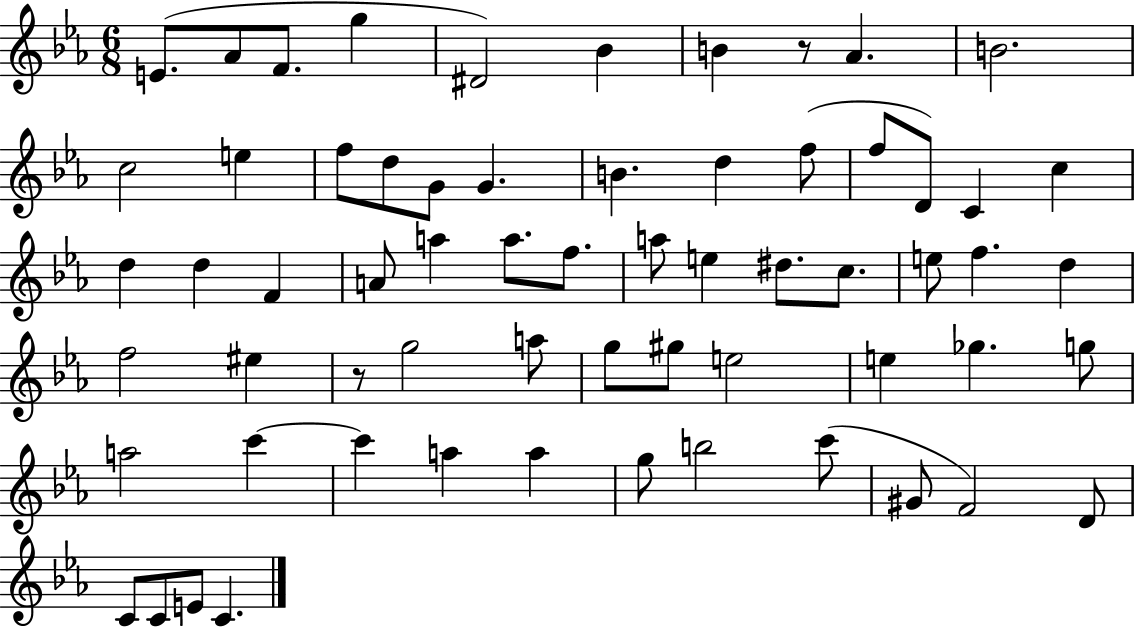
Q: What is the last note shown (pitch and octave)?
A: C4